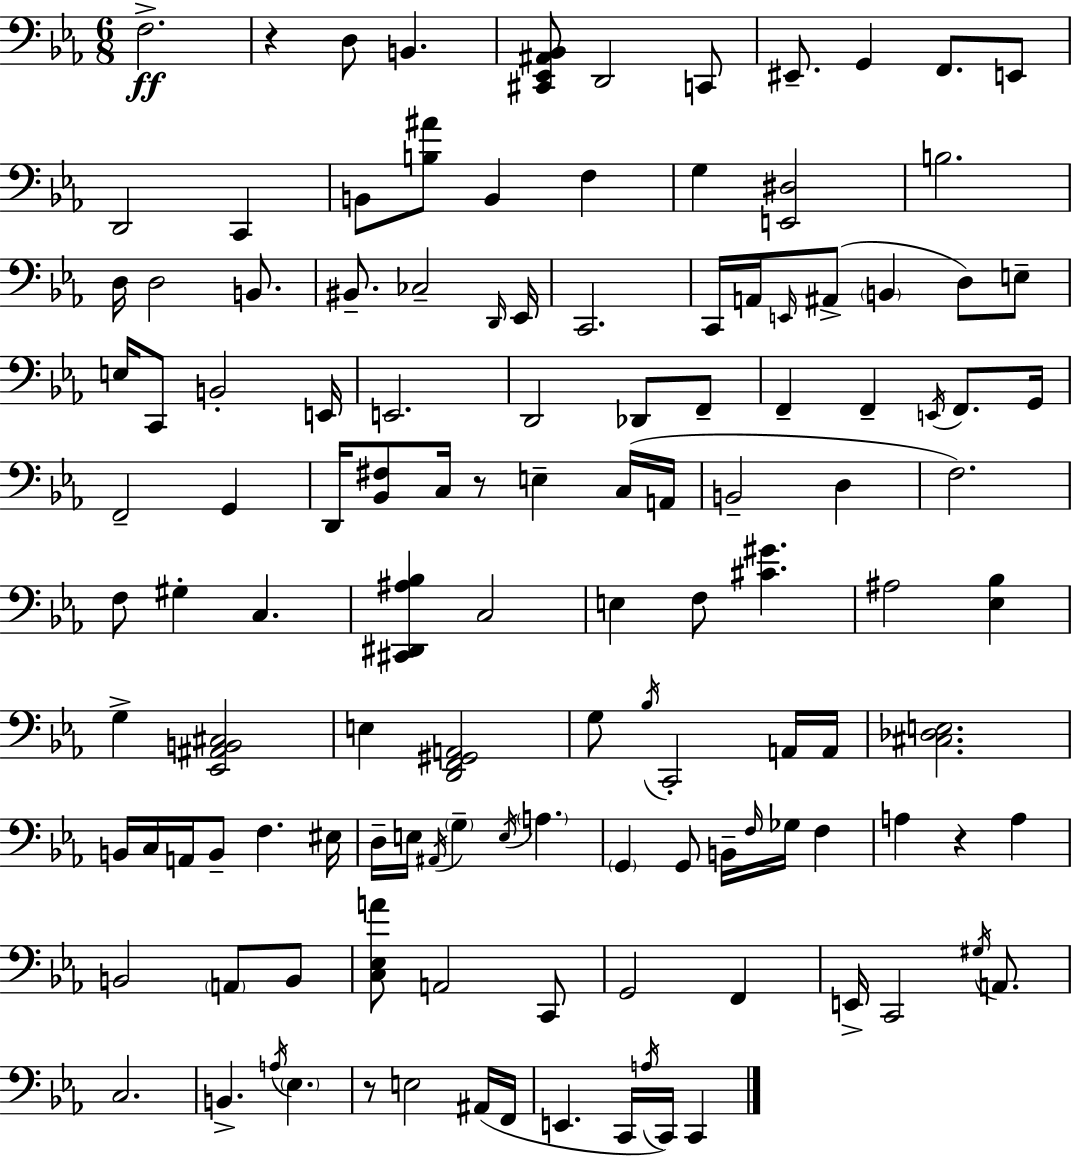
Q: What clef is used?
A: bass